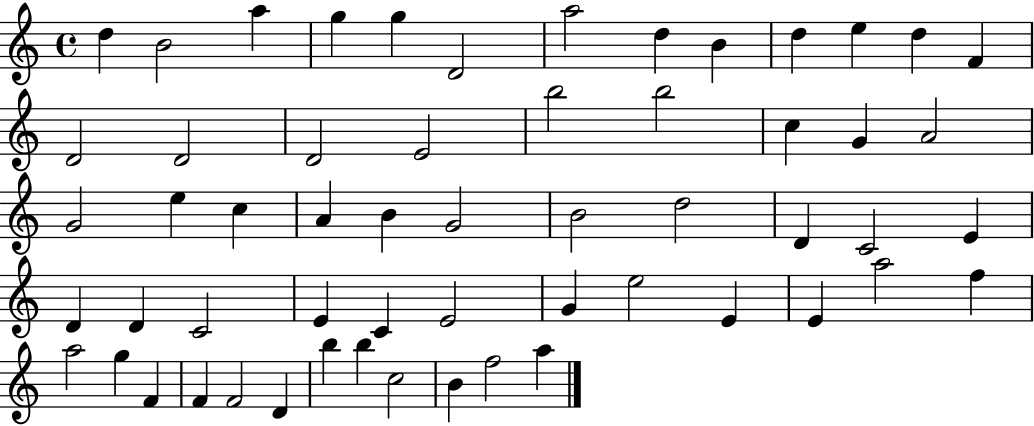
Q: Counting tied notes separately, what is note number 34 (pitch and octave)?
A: D4